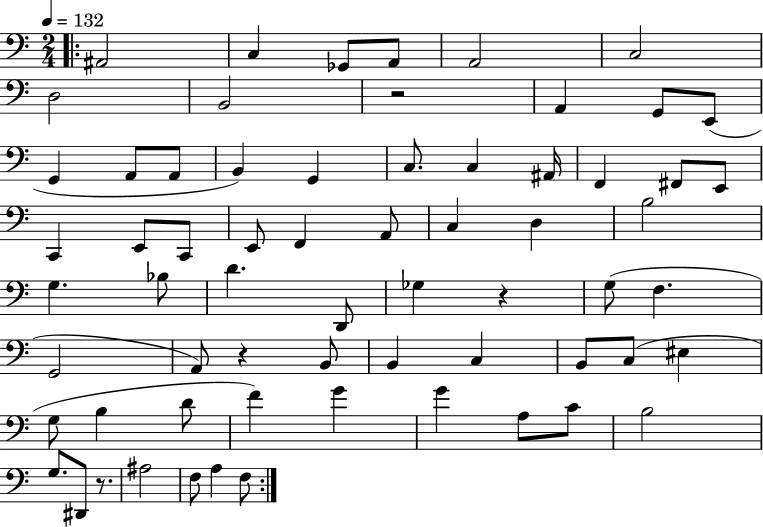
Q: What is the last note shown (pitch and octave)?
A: F3